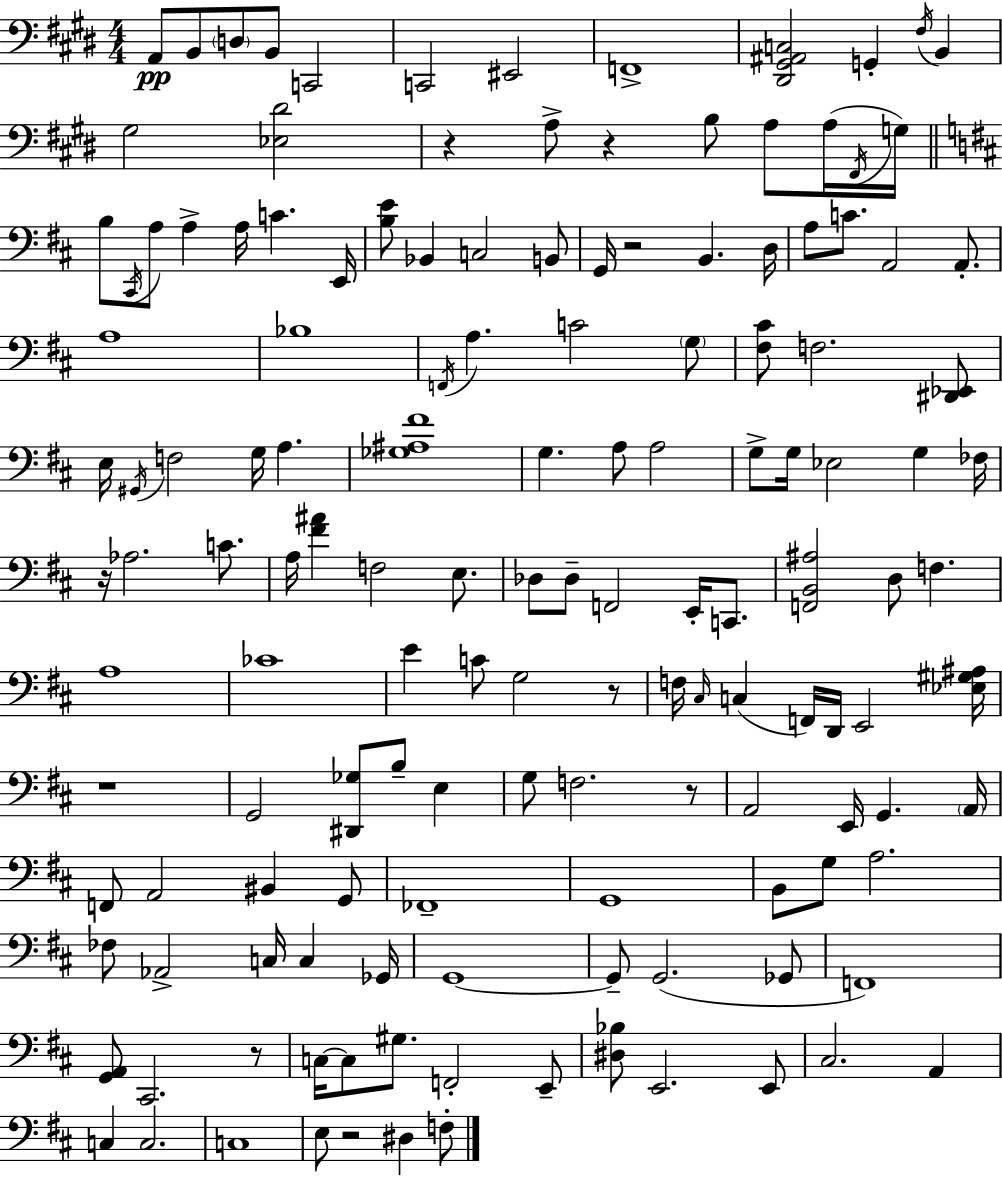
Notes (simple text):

A2/e B2/e D3/e B2/e C2/h C2/h E#2/h F2/w [D#2,G#2,A#2,C3]/h G2/q {F#3/s} B2/q G#3/h [Eb3,D#4]/h R/q A3/e R/q B3/e A3/e A3/s {F#2/s} G3/s B3/e {C#2/s} A3/e A3/q A3/s C4/q. E2/s [B3,E4]/e Bb2/q C3/h B2/e G2/s R/h B2/q. D3/s A3/e C4/e. A2/h A2/e. A3/w Bb3/w {F2/s} A3/q. C4/h G3/e [F#3,C#4]/e F3/h. [D#2,Eb2]/e E3/s {G#2/s} F3/h G3/s A3/q. [Gb3,A#3,F#4]/w G3/q. A3/e A3/h G3/e G3/s Eb3/h G3/q Fb3/s R/s Ab3/h. C4/e. A3/s [F#4,A#4]/q F3/h E3/e. Db3/e Db3/e F2/h E2/s C2/e. [F2,B2,A#3]/h D3/e F3/q. A3/w Cb4/w E4/q C4/e G3/h R/e F3/s {C#3/s} C3/q F2/s D2/s E2/h [Eb3,G#3,A#3]/s R/w G2/h [D#2,Gb3]/e B3/e E3/q G3/e F3/h. R/e A2/h E2/s G2/q. A2/s F2/e A2/h B#2/q G2/e Fb2/w G2/w B2/e G3/e A3/h. Fb3/e Ab2/h C3/s C3/q Gb2/s G2/w G2/e G2/h. Gb2/e F2/w [G2,A2]/e C#2/h. R/e C3/s C3/e G#3/e. F2/h E2/e [D#3,Bb3]/e E2/h. E2/e C#3/h. A2/q C3/q C3/h. C3/w E3/e R/h D#3/q F3/e